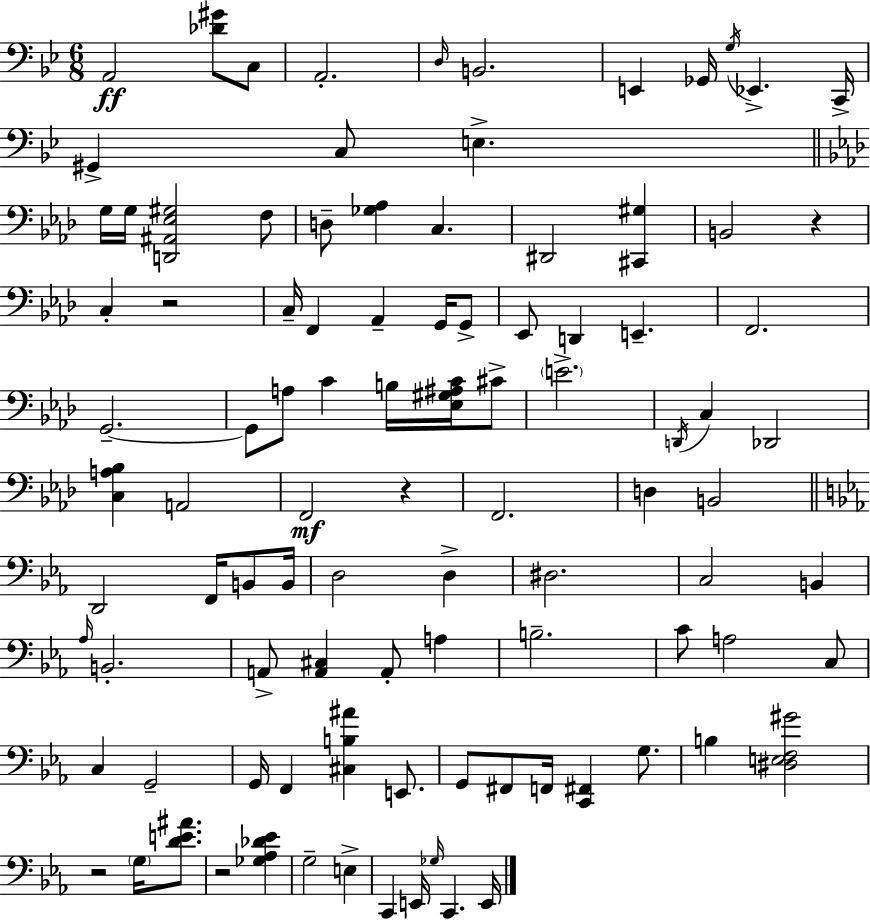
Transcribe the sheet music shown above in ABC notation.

X:1
T:
M:6/8
L:1/8
K:Gm clef=bass
!ff!A,,4 [_D^G] C, | .A,,6 | {D,/2} =B,,6 | =E,,2 _G,,/2 {/=G,/2} !accent!_E,,3 !accent!C,,/2 |
!accent!^G,,2 C, !accent!=E,3 ||
K:Ab clef=bass
G,/2 G,/2 [=D,,^A,,E,^G,]4 F, | !tenuto!=D, [_G,A,]2 C,3 | ^D,,4 [^C,,^G,]2 | =B,,4 z2 |
.C,2 z4 | !tenuto!C,/2 F,,2 !tenuto!A,,2 G,,/2 !accent!G,, | E,, =D,,2 !tenuto!=E,,3 | F,,6 |
!tenuto!G,,6- | G,, =A, C2 =B,/2 [E,^G,^A,C]/2 !accent!^C | !accent!=E6 | {/=D,,/2} C,2 _D,,4 |
[C,=A,B,]2 =A,,4 | !mf!F,,4 z2 | F,,6 | =D,2 =B,,4 ||
K:Cm clef=bass
D,,4 F,,/2 =B,, =B,,/2 | D,4 !accent!D,2 | ^D,6 | C,4 =B,,2 |
{A,/2} .=B,,6 | !accent!=A,, [=A,,^C,]2 .=A,, =A,2 | !tenuto!=B,6 | C =A,4 C, |
C,2 !tenuto!G,,4 | G,,/2 F,,2 [^C,=B,^A]2 =E,,3/2 | G,, ^F,, =F,,/2 [C,,^F,,]2 G,3/2 | =B,2 [^D,=E,F,^G]4 |
z4 G,/2 [D=E^A]3/2 | z4 [_G,A,_DE]2 | !tenuto!G,4 !accent!=E,2 | C,,2 =E,,/2 {_G,/2} C,,3 =E,,/2 |]